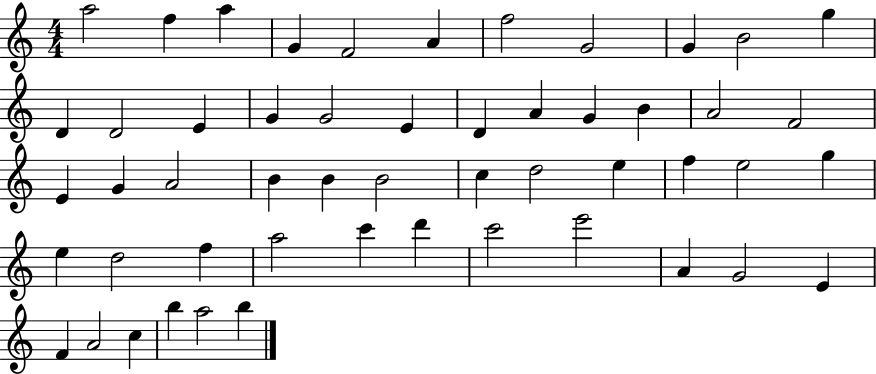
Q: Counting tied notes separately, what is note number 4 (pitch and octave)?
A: G4